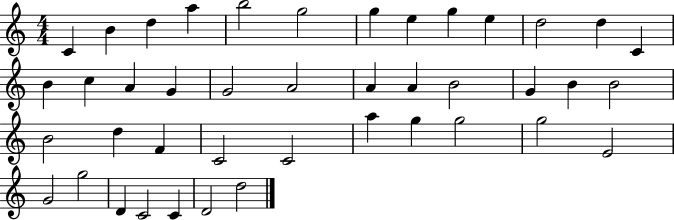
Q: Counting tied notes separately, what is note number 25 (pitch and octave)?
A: B4